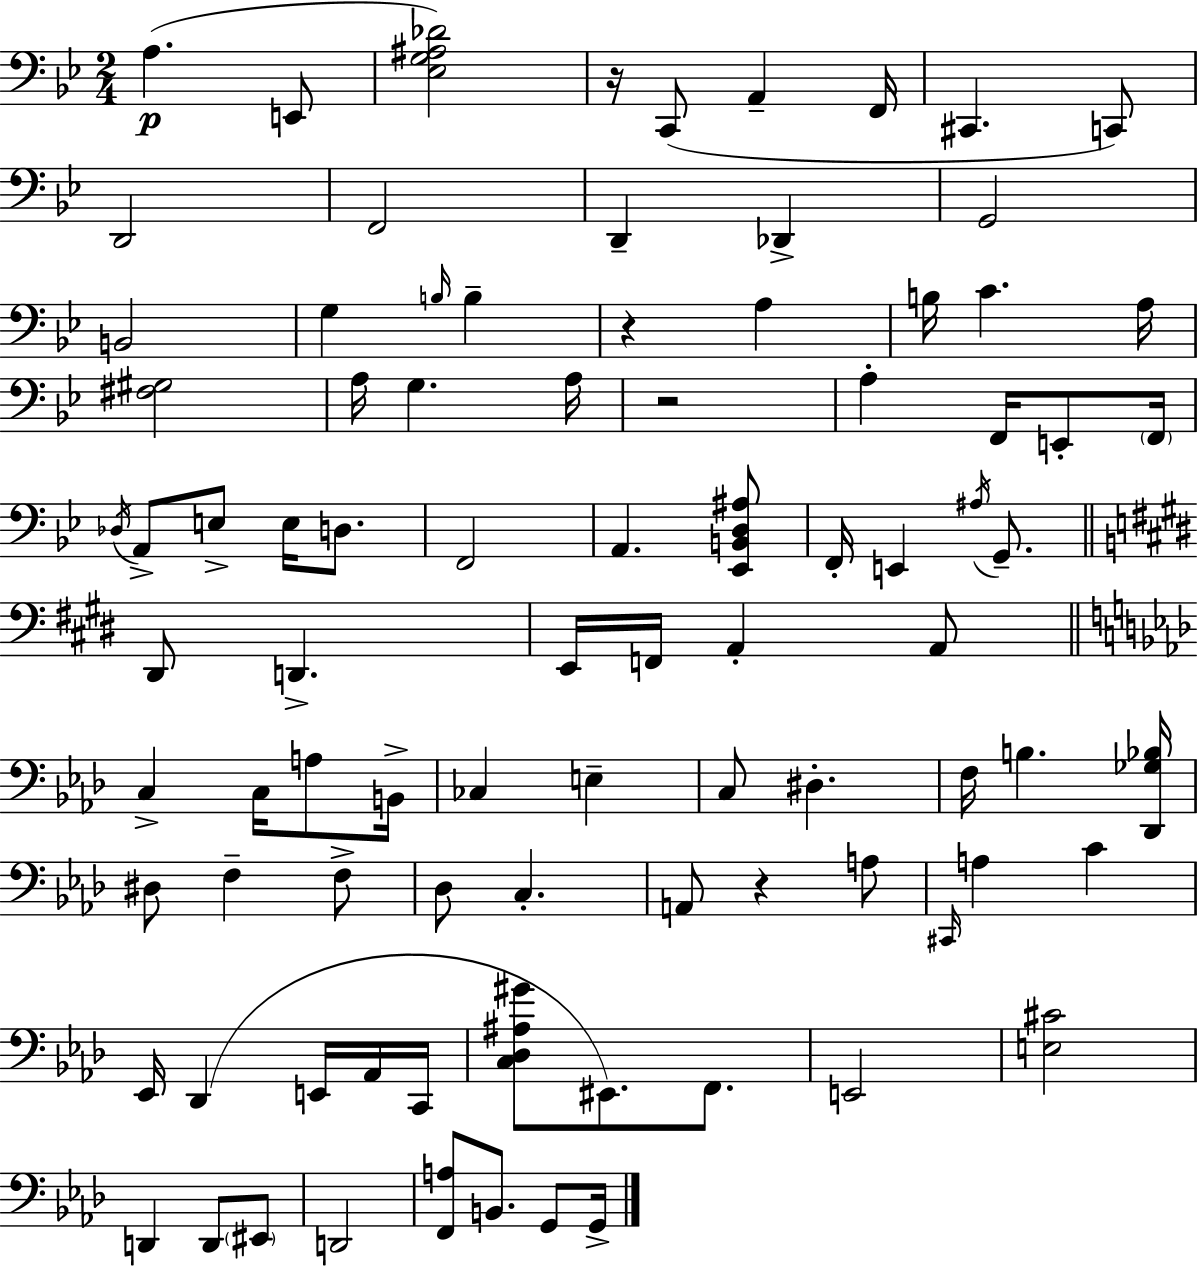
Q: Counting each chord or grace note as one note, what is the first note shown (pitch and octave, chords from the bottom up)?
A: A3